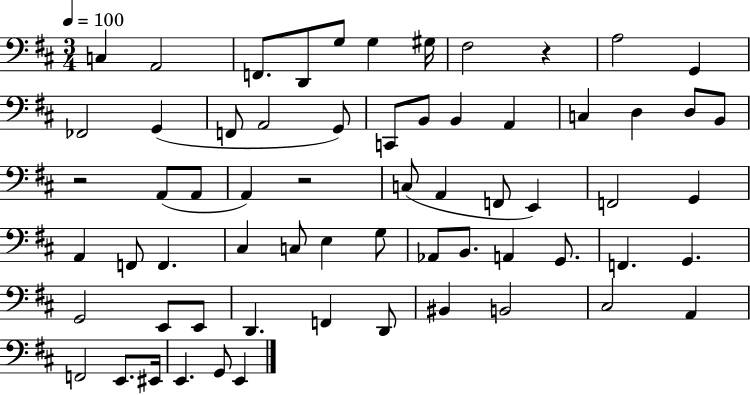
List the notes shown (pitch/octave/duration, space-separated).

C3/q A2/h F2/e. D2/e G3/e G3/q G#3/s F#3/h R/q A3/h G2/q Fb2/h G2/q F2/e A2/h G2/e C2/e B2/e B2/q A2/q C3/q D3/q D3/e B2/e R/h A2/e A2/e A2/q R/h C3/e A2/q F2/e E2/q F2/h G2/q A2/q F2/e F2/q. C#3/q C3/e E3/q G3/e Ab2/e B2/e. A2/q G2/e. F2/q. G2/q. G2/h E2/e E2/e D2/q. F2/q D2/e B#2/q B2/h C#3/h A2/q F2/h E2/e. E#2/s E2/q. G2/e E2/q